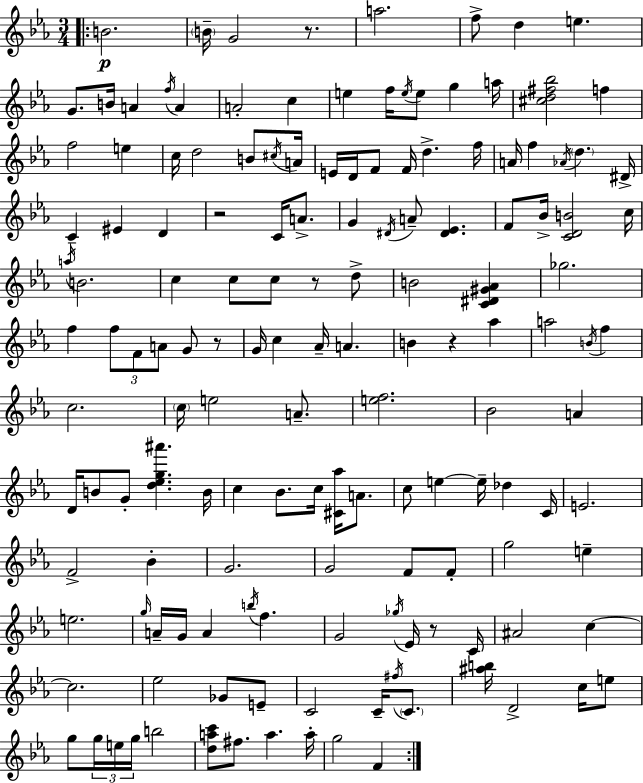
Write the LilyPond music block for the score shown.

{
  \clef treble
  \numericTimeSignature
  \time 3/4
  \key ees \major
  \repeat volta 2 { \bar ".|:" b'2.\p | \parenthesize b'16-- g'2 r8. | a''2. | f''8-> d''4 e''4. | \break g'8. b'16 a'4 \acciaccatura { f''16 } a'4 | a'2-. c''4 | e''4 f''16 \acciaccatura { e''16 } e''8 g''4 a''16 | <cis'' d'' fis'' bes''>2 f''4 | \break f''2 e''4 | c''16 d''2 b'8 \acciaccatura { cis''16 } a'16 | e'16 d'16 f'8 f'16 d''4.-> f''16 | a'16 f''4 \acciaccatura { aes'16 } \parenthesize d''4. dis'16-> | \break c'4-- eis'4 d'4 | r2 c'16 a'8.-> | g'4 \acciaccatura { dis'16 } a'8-- <dis' ees'>4. | f'8 bes'16-> <c' d' b'>2 c''16 | \break \acciaccatura { a''16 } b'2. | c''4 c''8 c''8 r8 d''8-> | b'2 <c' dis' gis' aes'>4 | ges''2. | \break f''4 \tuplet 3/2 { f''8 f'8 a'8 } g'8 r8 | g'16 c''4 aes'16-- a'4. | b'4 r4 aes''4 | a''2 \acciaccatura { b'16 } f''4 | \break c''2. | \parenthesize c''16 e''2 a'8.-- | <e'' f''>2. | bes'2 a'4 | \break d'16 b'8 g'8-. <d'' ees'' g'' ais'''>4. b'16 | c''4 bes'8. c''16 <cis' aes''>16 a'8. | c''8 e''4~ e''16-- des''4 c'16 | e'2. | \break f'2-> bes'4-. | g'2. | g'2 f'8 f'8-. | g''2 e''4-- | \break e''2. | \grace { g''16 } a'16-- g'16 a'4 \acciaccatura { b''16 } f''4. | g'2 \acciaccatura { ges''16 } ees'16 r8 c'16 | ais'2 c''4~ | \break c''2. | ees''2 ges'8 e'8-- | c'2 c'16-- \acciaccatura { fis''16 } \parenthesize c'8. | <ais'' b''>16 d'2-> c''16 e''8 | \break g''8 \tuplet 3/2 { g''16 e''16 g''16 } b''2 | <d'' a'' c'''>8 fis''8. a''4. a''16-. | g''2 f'4 | }
}